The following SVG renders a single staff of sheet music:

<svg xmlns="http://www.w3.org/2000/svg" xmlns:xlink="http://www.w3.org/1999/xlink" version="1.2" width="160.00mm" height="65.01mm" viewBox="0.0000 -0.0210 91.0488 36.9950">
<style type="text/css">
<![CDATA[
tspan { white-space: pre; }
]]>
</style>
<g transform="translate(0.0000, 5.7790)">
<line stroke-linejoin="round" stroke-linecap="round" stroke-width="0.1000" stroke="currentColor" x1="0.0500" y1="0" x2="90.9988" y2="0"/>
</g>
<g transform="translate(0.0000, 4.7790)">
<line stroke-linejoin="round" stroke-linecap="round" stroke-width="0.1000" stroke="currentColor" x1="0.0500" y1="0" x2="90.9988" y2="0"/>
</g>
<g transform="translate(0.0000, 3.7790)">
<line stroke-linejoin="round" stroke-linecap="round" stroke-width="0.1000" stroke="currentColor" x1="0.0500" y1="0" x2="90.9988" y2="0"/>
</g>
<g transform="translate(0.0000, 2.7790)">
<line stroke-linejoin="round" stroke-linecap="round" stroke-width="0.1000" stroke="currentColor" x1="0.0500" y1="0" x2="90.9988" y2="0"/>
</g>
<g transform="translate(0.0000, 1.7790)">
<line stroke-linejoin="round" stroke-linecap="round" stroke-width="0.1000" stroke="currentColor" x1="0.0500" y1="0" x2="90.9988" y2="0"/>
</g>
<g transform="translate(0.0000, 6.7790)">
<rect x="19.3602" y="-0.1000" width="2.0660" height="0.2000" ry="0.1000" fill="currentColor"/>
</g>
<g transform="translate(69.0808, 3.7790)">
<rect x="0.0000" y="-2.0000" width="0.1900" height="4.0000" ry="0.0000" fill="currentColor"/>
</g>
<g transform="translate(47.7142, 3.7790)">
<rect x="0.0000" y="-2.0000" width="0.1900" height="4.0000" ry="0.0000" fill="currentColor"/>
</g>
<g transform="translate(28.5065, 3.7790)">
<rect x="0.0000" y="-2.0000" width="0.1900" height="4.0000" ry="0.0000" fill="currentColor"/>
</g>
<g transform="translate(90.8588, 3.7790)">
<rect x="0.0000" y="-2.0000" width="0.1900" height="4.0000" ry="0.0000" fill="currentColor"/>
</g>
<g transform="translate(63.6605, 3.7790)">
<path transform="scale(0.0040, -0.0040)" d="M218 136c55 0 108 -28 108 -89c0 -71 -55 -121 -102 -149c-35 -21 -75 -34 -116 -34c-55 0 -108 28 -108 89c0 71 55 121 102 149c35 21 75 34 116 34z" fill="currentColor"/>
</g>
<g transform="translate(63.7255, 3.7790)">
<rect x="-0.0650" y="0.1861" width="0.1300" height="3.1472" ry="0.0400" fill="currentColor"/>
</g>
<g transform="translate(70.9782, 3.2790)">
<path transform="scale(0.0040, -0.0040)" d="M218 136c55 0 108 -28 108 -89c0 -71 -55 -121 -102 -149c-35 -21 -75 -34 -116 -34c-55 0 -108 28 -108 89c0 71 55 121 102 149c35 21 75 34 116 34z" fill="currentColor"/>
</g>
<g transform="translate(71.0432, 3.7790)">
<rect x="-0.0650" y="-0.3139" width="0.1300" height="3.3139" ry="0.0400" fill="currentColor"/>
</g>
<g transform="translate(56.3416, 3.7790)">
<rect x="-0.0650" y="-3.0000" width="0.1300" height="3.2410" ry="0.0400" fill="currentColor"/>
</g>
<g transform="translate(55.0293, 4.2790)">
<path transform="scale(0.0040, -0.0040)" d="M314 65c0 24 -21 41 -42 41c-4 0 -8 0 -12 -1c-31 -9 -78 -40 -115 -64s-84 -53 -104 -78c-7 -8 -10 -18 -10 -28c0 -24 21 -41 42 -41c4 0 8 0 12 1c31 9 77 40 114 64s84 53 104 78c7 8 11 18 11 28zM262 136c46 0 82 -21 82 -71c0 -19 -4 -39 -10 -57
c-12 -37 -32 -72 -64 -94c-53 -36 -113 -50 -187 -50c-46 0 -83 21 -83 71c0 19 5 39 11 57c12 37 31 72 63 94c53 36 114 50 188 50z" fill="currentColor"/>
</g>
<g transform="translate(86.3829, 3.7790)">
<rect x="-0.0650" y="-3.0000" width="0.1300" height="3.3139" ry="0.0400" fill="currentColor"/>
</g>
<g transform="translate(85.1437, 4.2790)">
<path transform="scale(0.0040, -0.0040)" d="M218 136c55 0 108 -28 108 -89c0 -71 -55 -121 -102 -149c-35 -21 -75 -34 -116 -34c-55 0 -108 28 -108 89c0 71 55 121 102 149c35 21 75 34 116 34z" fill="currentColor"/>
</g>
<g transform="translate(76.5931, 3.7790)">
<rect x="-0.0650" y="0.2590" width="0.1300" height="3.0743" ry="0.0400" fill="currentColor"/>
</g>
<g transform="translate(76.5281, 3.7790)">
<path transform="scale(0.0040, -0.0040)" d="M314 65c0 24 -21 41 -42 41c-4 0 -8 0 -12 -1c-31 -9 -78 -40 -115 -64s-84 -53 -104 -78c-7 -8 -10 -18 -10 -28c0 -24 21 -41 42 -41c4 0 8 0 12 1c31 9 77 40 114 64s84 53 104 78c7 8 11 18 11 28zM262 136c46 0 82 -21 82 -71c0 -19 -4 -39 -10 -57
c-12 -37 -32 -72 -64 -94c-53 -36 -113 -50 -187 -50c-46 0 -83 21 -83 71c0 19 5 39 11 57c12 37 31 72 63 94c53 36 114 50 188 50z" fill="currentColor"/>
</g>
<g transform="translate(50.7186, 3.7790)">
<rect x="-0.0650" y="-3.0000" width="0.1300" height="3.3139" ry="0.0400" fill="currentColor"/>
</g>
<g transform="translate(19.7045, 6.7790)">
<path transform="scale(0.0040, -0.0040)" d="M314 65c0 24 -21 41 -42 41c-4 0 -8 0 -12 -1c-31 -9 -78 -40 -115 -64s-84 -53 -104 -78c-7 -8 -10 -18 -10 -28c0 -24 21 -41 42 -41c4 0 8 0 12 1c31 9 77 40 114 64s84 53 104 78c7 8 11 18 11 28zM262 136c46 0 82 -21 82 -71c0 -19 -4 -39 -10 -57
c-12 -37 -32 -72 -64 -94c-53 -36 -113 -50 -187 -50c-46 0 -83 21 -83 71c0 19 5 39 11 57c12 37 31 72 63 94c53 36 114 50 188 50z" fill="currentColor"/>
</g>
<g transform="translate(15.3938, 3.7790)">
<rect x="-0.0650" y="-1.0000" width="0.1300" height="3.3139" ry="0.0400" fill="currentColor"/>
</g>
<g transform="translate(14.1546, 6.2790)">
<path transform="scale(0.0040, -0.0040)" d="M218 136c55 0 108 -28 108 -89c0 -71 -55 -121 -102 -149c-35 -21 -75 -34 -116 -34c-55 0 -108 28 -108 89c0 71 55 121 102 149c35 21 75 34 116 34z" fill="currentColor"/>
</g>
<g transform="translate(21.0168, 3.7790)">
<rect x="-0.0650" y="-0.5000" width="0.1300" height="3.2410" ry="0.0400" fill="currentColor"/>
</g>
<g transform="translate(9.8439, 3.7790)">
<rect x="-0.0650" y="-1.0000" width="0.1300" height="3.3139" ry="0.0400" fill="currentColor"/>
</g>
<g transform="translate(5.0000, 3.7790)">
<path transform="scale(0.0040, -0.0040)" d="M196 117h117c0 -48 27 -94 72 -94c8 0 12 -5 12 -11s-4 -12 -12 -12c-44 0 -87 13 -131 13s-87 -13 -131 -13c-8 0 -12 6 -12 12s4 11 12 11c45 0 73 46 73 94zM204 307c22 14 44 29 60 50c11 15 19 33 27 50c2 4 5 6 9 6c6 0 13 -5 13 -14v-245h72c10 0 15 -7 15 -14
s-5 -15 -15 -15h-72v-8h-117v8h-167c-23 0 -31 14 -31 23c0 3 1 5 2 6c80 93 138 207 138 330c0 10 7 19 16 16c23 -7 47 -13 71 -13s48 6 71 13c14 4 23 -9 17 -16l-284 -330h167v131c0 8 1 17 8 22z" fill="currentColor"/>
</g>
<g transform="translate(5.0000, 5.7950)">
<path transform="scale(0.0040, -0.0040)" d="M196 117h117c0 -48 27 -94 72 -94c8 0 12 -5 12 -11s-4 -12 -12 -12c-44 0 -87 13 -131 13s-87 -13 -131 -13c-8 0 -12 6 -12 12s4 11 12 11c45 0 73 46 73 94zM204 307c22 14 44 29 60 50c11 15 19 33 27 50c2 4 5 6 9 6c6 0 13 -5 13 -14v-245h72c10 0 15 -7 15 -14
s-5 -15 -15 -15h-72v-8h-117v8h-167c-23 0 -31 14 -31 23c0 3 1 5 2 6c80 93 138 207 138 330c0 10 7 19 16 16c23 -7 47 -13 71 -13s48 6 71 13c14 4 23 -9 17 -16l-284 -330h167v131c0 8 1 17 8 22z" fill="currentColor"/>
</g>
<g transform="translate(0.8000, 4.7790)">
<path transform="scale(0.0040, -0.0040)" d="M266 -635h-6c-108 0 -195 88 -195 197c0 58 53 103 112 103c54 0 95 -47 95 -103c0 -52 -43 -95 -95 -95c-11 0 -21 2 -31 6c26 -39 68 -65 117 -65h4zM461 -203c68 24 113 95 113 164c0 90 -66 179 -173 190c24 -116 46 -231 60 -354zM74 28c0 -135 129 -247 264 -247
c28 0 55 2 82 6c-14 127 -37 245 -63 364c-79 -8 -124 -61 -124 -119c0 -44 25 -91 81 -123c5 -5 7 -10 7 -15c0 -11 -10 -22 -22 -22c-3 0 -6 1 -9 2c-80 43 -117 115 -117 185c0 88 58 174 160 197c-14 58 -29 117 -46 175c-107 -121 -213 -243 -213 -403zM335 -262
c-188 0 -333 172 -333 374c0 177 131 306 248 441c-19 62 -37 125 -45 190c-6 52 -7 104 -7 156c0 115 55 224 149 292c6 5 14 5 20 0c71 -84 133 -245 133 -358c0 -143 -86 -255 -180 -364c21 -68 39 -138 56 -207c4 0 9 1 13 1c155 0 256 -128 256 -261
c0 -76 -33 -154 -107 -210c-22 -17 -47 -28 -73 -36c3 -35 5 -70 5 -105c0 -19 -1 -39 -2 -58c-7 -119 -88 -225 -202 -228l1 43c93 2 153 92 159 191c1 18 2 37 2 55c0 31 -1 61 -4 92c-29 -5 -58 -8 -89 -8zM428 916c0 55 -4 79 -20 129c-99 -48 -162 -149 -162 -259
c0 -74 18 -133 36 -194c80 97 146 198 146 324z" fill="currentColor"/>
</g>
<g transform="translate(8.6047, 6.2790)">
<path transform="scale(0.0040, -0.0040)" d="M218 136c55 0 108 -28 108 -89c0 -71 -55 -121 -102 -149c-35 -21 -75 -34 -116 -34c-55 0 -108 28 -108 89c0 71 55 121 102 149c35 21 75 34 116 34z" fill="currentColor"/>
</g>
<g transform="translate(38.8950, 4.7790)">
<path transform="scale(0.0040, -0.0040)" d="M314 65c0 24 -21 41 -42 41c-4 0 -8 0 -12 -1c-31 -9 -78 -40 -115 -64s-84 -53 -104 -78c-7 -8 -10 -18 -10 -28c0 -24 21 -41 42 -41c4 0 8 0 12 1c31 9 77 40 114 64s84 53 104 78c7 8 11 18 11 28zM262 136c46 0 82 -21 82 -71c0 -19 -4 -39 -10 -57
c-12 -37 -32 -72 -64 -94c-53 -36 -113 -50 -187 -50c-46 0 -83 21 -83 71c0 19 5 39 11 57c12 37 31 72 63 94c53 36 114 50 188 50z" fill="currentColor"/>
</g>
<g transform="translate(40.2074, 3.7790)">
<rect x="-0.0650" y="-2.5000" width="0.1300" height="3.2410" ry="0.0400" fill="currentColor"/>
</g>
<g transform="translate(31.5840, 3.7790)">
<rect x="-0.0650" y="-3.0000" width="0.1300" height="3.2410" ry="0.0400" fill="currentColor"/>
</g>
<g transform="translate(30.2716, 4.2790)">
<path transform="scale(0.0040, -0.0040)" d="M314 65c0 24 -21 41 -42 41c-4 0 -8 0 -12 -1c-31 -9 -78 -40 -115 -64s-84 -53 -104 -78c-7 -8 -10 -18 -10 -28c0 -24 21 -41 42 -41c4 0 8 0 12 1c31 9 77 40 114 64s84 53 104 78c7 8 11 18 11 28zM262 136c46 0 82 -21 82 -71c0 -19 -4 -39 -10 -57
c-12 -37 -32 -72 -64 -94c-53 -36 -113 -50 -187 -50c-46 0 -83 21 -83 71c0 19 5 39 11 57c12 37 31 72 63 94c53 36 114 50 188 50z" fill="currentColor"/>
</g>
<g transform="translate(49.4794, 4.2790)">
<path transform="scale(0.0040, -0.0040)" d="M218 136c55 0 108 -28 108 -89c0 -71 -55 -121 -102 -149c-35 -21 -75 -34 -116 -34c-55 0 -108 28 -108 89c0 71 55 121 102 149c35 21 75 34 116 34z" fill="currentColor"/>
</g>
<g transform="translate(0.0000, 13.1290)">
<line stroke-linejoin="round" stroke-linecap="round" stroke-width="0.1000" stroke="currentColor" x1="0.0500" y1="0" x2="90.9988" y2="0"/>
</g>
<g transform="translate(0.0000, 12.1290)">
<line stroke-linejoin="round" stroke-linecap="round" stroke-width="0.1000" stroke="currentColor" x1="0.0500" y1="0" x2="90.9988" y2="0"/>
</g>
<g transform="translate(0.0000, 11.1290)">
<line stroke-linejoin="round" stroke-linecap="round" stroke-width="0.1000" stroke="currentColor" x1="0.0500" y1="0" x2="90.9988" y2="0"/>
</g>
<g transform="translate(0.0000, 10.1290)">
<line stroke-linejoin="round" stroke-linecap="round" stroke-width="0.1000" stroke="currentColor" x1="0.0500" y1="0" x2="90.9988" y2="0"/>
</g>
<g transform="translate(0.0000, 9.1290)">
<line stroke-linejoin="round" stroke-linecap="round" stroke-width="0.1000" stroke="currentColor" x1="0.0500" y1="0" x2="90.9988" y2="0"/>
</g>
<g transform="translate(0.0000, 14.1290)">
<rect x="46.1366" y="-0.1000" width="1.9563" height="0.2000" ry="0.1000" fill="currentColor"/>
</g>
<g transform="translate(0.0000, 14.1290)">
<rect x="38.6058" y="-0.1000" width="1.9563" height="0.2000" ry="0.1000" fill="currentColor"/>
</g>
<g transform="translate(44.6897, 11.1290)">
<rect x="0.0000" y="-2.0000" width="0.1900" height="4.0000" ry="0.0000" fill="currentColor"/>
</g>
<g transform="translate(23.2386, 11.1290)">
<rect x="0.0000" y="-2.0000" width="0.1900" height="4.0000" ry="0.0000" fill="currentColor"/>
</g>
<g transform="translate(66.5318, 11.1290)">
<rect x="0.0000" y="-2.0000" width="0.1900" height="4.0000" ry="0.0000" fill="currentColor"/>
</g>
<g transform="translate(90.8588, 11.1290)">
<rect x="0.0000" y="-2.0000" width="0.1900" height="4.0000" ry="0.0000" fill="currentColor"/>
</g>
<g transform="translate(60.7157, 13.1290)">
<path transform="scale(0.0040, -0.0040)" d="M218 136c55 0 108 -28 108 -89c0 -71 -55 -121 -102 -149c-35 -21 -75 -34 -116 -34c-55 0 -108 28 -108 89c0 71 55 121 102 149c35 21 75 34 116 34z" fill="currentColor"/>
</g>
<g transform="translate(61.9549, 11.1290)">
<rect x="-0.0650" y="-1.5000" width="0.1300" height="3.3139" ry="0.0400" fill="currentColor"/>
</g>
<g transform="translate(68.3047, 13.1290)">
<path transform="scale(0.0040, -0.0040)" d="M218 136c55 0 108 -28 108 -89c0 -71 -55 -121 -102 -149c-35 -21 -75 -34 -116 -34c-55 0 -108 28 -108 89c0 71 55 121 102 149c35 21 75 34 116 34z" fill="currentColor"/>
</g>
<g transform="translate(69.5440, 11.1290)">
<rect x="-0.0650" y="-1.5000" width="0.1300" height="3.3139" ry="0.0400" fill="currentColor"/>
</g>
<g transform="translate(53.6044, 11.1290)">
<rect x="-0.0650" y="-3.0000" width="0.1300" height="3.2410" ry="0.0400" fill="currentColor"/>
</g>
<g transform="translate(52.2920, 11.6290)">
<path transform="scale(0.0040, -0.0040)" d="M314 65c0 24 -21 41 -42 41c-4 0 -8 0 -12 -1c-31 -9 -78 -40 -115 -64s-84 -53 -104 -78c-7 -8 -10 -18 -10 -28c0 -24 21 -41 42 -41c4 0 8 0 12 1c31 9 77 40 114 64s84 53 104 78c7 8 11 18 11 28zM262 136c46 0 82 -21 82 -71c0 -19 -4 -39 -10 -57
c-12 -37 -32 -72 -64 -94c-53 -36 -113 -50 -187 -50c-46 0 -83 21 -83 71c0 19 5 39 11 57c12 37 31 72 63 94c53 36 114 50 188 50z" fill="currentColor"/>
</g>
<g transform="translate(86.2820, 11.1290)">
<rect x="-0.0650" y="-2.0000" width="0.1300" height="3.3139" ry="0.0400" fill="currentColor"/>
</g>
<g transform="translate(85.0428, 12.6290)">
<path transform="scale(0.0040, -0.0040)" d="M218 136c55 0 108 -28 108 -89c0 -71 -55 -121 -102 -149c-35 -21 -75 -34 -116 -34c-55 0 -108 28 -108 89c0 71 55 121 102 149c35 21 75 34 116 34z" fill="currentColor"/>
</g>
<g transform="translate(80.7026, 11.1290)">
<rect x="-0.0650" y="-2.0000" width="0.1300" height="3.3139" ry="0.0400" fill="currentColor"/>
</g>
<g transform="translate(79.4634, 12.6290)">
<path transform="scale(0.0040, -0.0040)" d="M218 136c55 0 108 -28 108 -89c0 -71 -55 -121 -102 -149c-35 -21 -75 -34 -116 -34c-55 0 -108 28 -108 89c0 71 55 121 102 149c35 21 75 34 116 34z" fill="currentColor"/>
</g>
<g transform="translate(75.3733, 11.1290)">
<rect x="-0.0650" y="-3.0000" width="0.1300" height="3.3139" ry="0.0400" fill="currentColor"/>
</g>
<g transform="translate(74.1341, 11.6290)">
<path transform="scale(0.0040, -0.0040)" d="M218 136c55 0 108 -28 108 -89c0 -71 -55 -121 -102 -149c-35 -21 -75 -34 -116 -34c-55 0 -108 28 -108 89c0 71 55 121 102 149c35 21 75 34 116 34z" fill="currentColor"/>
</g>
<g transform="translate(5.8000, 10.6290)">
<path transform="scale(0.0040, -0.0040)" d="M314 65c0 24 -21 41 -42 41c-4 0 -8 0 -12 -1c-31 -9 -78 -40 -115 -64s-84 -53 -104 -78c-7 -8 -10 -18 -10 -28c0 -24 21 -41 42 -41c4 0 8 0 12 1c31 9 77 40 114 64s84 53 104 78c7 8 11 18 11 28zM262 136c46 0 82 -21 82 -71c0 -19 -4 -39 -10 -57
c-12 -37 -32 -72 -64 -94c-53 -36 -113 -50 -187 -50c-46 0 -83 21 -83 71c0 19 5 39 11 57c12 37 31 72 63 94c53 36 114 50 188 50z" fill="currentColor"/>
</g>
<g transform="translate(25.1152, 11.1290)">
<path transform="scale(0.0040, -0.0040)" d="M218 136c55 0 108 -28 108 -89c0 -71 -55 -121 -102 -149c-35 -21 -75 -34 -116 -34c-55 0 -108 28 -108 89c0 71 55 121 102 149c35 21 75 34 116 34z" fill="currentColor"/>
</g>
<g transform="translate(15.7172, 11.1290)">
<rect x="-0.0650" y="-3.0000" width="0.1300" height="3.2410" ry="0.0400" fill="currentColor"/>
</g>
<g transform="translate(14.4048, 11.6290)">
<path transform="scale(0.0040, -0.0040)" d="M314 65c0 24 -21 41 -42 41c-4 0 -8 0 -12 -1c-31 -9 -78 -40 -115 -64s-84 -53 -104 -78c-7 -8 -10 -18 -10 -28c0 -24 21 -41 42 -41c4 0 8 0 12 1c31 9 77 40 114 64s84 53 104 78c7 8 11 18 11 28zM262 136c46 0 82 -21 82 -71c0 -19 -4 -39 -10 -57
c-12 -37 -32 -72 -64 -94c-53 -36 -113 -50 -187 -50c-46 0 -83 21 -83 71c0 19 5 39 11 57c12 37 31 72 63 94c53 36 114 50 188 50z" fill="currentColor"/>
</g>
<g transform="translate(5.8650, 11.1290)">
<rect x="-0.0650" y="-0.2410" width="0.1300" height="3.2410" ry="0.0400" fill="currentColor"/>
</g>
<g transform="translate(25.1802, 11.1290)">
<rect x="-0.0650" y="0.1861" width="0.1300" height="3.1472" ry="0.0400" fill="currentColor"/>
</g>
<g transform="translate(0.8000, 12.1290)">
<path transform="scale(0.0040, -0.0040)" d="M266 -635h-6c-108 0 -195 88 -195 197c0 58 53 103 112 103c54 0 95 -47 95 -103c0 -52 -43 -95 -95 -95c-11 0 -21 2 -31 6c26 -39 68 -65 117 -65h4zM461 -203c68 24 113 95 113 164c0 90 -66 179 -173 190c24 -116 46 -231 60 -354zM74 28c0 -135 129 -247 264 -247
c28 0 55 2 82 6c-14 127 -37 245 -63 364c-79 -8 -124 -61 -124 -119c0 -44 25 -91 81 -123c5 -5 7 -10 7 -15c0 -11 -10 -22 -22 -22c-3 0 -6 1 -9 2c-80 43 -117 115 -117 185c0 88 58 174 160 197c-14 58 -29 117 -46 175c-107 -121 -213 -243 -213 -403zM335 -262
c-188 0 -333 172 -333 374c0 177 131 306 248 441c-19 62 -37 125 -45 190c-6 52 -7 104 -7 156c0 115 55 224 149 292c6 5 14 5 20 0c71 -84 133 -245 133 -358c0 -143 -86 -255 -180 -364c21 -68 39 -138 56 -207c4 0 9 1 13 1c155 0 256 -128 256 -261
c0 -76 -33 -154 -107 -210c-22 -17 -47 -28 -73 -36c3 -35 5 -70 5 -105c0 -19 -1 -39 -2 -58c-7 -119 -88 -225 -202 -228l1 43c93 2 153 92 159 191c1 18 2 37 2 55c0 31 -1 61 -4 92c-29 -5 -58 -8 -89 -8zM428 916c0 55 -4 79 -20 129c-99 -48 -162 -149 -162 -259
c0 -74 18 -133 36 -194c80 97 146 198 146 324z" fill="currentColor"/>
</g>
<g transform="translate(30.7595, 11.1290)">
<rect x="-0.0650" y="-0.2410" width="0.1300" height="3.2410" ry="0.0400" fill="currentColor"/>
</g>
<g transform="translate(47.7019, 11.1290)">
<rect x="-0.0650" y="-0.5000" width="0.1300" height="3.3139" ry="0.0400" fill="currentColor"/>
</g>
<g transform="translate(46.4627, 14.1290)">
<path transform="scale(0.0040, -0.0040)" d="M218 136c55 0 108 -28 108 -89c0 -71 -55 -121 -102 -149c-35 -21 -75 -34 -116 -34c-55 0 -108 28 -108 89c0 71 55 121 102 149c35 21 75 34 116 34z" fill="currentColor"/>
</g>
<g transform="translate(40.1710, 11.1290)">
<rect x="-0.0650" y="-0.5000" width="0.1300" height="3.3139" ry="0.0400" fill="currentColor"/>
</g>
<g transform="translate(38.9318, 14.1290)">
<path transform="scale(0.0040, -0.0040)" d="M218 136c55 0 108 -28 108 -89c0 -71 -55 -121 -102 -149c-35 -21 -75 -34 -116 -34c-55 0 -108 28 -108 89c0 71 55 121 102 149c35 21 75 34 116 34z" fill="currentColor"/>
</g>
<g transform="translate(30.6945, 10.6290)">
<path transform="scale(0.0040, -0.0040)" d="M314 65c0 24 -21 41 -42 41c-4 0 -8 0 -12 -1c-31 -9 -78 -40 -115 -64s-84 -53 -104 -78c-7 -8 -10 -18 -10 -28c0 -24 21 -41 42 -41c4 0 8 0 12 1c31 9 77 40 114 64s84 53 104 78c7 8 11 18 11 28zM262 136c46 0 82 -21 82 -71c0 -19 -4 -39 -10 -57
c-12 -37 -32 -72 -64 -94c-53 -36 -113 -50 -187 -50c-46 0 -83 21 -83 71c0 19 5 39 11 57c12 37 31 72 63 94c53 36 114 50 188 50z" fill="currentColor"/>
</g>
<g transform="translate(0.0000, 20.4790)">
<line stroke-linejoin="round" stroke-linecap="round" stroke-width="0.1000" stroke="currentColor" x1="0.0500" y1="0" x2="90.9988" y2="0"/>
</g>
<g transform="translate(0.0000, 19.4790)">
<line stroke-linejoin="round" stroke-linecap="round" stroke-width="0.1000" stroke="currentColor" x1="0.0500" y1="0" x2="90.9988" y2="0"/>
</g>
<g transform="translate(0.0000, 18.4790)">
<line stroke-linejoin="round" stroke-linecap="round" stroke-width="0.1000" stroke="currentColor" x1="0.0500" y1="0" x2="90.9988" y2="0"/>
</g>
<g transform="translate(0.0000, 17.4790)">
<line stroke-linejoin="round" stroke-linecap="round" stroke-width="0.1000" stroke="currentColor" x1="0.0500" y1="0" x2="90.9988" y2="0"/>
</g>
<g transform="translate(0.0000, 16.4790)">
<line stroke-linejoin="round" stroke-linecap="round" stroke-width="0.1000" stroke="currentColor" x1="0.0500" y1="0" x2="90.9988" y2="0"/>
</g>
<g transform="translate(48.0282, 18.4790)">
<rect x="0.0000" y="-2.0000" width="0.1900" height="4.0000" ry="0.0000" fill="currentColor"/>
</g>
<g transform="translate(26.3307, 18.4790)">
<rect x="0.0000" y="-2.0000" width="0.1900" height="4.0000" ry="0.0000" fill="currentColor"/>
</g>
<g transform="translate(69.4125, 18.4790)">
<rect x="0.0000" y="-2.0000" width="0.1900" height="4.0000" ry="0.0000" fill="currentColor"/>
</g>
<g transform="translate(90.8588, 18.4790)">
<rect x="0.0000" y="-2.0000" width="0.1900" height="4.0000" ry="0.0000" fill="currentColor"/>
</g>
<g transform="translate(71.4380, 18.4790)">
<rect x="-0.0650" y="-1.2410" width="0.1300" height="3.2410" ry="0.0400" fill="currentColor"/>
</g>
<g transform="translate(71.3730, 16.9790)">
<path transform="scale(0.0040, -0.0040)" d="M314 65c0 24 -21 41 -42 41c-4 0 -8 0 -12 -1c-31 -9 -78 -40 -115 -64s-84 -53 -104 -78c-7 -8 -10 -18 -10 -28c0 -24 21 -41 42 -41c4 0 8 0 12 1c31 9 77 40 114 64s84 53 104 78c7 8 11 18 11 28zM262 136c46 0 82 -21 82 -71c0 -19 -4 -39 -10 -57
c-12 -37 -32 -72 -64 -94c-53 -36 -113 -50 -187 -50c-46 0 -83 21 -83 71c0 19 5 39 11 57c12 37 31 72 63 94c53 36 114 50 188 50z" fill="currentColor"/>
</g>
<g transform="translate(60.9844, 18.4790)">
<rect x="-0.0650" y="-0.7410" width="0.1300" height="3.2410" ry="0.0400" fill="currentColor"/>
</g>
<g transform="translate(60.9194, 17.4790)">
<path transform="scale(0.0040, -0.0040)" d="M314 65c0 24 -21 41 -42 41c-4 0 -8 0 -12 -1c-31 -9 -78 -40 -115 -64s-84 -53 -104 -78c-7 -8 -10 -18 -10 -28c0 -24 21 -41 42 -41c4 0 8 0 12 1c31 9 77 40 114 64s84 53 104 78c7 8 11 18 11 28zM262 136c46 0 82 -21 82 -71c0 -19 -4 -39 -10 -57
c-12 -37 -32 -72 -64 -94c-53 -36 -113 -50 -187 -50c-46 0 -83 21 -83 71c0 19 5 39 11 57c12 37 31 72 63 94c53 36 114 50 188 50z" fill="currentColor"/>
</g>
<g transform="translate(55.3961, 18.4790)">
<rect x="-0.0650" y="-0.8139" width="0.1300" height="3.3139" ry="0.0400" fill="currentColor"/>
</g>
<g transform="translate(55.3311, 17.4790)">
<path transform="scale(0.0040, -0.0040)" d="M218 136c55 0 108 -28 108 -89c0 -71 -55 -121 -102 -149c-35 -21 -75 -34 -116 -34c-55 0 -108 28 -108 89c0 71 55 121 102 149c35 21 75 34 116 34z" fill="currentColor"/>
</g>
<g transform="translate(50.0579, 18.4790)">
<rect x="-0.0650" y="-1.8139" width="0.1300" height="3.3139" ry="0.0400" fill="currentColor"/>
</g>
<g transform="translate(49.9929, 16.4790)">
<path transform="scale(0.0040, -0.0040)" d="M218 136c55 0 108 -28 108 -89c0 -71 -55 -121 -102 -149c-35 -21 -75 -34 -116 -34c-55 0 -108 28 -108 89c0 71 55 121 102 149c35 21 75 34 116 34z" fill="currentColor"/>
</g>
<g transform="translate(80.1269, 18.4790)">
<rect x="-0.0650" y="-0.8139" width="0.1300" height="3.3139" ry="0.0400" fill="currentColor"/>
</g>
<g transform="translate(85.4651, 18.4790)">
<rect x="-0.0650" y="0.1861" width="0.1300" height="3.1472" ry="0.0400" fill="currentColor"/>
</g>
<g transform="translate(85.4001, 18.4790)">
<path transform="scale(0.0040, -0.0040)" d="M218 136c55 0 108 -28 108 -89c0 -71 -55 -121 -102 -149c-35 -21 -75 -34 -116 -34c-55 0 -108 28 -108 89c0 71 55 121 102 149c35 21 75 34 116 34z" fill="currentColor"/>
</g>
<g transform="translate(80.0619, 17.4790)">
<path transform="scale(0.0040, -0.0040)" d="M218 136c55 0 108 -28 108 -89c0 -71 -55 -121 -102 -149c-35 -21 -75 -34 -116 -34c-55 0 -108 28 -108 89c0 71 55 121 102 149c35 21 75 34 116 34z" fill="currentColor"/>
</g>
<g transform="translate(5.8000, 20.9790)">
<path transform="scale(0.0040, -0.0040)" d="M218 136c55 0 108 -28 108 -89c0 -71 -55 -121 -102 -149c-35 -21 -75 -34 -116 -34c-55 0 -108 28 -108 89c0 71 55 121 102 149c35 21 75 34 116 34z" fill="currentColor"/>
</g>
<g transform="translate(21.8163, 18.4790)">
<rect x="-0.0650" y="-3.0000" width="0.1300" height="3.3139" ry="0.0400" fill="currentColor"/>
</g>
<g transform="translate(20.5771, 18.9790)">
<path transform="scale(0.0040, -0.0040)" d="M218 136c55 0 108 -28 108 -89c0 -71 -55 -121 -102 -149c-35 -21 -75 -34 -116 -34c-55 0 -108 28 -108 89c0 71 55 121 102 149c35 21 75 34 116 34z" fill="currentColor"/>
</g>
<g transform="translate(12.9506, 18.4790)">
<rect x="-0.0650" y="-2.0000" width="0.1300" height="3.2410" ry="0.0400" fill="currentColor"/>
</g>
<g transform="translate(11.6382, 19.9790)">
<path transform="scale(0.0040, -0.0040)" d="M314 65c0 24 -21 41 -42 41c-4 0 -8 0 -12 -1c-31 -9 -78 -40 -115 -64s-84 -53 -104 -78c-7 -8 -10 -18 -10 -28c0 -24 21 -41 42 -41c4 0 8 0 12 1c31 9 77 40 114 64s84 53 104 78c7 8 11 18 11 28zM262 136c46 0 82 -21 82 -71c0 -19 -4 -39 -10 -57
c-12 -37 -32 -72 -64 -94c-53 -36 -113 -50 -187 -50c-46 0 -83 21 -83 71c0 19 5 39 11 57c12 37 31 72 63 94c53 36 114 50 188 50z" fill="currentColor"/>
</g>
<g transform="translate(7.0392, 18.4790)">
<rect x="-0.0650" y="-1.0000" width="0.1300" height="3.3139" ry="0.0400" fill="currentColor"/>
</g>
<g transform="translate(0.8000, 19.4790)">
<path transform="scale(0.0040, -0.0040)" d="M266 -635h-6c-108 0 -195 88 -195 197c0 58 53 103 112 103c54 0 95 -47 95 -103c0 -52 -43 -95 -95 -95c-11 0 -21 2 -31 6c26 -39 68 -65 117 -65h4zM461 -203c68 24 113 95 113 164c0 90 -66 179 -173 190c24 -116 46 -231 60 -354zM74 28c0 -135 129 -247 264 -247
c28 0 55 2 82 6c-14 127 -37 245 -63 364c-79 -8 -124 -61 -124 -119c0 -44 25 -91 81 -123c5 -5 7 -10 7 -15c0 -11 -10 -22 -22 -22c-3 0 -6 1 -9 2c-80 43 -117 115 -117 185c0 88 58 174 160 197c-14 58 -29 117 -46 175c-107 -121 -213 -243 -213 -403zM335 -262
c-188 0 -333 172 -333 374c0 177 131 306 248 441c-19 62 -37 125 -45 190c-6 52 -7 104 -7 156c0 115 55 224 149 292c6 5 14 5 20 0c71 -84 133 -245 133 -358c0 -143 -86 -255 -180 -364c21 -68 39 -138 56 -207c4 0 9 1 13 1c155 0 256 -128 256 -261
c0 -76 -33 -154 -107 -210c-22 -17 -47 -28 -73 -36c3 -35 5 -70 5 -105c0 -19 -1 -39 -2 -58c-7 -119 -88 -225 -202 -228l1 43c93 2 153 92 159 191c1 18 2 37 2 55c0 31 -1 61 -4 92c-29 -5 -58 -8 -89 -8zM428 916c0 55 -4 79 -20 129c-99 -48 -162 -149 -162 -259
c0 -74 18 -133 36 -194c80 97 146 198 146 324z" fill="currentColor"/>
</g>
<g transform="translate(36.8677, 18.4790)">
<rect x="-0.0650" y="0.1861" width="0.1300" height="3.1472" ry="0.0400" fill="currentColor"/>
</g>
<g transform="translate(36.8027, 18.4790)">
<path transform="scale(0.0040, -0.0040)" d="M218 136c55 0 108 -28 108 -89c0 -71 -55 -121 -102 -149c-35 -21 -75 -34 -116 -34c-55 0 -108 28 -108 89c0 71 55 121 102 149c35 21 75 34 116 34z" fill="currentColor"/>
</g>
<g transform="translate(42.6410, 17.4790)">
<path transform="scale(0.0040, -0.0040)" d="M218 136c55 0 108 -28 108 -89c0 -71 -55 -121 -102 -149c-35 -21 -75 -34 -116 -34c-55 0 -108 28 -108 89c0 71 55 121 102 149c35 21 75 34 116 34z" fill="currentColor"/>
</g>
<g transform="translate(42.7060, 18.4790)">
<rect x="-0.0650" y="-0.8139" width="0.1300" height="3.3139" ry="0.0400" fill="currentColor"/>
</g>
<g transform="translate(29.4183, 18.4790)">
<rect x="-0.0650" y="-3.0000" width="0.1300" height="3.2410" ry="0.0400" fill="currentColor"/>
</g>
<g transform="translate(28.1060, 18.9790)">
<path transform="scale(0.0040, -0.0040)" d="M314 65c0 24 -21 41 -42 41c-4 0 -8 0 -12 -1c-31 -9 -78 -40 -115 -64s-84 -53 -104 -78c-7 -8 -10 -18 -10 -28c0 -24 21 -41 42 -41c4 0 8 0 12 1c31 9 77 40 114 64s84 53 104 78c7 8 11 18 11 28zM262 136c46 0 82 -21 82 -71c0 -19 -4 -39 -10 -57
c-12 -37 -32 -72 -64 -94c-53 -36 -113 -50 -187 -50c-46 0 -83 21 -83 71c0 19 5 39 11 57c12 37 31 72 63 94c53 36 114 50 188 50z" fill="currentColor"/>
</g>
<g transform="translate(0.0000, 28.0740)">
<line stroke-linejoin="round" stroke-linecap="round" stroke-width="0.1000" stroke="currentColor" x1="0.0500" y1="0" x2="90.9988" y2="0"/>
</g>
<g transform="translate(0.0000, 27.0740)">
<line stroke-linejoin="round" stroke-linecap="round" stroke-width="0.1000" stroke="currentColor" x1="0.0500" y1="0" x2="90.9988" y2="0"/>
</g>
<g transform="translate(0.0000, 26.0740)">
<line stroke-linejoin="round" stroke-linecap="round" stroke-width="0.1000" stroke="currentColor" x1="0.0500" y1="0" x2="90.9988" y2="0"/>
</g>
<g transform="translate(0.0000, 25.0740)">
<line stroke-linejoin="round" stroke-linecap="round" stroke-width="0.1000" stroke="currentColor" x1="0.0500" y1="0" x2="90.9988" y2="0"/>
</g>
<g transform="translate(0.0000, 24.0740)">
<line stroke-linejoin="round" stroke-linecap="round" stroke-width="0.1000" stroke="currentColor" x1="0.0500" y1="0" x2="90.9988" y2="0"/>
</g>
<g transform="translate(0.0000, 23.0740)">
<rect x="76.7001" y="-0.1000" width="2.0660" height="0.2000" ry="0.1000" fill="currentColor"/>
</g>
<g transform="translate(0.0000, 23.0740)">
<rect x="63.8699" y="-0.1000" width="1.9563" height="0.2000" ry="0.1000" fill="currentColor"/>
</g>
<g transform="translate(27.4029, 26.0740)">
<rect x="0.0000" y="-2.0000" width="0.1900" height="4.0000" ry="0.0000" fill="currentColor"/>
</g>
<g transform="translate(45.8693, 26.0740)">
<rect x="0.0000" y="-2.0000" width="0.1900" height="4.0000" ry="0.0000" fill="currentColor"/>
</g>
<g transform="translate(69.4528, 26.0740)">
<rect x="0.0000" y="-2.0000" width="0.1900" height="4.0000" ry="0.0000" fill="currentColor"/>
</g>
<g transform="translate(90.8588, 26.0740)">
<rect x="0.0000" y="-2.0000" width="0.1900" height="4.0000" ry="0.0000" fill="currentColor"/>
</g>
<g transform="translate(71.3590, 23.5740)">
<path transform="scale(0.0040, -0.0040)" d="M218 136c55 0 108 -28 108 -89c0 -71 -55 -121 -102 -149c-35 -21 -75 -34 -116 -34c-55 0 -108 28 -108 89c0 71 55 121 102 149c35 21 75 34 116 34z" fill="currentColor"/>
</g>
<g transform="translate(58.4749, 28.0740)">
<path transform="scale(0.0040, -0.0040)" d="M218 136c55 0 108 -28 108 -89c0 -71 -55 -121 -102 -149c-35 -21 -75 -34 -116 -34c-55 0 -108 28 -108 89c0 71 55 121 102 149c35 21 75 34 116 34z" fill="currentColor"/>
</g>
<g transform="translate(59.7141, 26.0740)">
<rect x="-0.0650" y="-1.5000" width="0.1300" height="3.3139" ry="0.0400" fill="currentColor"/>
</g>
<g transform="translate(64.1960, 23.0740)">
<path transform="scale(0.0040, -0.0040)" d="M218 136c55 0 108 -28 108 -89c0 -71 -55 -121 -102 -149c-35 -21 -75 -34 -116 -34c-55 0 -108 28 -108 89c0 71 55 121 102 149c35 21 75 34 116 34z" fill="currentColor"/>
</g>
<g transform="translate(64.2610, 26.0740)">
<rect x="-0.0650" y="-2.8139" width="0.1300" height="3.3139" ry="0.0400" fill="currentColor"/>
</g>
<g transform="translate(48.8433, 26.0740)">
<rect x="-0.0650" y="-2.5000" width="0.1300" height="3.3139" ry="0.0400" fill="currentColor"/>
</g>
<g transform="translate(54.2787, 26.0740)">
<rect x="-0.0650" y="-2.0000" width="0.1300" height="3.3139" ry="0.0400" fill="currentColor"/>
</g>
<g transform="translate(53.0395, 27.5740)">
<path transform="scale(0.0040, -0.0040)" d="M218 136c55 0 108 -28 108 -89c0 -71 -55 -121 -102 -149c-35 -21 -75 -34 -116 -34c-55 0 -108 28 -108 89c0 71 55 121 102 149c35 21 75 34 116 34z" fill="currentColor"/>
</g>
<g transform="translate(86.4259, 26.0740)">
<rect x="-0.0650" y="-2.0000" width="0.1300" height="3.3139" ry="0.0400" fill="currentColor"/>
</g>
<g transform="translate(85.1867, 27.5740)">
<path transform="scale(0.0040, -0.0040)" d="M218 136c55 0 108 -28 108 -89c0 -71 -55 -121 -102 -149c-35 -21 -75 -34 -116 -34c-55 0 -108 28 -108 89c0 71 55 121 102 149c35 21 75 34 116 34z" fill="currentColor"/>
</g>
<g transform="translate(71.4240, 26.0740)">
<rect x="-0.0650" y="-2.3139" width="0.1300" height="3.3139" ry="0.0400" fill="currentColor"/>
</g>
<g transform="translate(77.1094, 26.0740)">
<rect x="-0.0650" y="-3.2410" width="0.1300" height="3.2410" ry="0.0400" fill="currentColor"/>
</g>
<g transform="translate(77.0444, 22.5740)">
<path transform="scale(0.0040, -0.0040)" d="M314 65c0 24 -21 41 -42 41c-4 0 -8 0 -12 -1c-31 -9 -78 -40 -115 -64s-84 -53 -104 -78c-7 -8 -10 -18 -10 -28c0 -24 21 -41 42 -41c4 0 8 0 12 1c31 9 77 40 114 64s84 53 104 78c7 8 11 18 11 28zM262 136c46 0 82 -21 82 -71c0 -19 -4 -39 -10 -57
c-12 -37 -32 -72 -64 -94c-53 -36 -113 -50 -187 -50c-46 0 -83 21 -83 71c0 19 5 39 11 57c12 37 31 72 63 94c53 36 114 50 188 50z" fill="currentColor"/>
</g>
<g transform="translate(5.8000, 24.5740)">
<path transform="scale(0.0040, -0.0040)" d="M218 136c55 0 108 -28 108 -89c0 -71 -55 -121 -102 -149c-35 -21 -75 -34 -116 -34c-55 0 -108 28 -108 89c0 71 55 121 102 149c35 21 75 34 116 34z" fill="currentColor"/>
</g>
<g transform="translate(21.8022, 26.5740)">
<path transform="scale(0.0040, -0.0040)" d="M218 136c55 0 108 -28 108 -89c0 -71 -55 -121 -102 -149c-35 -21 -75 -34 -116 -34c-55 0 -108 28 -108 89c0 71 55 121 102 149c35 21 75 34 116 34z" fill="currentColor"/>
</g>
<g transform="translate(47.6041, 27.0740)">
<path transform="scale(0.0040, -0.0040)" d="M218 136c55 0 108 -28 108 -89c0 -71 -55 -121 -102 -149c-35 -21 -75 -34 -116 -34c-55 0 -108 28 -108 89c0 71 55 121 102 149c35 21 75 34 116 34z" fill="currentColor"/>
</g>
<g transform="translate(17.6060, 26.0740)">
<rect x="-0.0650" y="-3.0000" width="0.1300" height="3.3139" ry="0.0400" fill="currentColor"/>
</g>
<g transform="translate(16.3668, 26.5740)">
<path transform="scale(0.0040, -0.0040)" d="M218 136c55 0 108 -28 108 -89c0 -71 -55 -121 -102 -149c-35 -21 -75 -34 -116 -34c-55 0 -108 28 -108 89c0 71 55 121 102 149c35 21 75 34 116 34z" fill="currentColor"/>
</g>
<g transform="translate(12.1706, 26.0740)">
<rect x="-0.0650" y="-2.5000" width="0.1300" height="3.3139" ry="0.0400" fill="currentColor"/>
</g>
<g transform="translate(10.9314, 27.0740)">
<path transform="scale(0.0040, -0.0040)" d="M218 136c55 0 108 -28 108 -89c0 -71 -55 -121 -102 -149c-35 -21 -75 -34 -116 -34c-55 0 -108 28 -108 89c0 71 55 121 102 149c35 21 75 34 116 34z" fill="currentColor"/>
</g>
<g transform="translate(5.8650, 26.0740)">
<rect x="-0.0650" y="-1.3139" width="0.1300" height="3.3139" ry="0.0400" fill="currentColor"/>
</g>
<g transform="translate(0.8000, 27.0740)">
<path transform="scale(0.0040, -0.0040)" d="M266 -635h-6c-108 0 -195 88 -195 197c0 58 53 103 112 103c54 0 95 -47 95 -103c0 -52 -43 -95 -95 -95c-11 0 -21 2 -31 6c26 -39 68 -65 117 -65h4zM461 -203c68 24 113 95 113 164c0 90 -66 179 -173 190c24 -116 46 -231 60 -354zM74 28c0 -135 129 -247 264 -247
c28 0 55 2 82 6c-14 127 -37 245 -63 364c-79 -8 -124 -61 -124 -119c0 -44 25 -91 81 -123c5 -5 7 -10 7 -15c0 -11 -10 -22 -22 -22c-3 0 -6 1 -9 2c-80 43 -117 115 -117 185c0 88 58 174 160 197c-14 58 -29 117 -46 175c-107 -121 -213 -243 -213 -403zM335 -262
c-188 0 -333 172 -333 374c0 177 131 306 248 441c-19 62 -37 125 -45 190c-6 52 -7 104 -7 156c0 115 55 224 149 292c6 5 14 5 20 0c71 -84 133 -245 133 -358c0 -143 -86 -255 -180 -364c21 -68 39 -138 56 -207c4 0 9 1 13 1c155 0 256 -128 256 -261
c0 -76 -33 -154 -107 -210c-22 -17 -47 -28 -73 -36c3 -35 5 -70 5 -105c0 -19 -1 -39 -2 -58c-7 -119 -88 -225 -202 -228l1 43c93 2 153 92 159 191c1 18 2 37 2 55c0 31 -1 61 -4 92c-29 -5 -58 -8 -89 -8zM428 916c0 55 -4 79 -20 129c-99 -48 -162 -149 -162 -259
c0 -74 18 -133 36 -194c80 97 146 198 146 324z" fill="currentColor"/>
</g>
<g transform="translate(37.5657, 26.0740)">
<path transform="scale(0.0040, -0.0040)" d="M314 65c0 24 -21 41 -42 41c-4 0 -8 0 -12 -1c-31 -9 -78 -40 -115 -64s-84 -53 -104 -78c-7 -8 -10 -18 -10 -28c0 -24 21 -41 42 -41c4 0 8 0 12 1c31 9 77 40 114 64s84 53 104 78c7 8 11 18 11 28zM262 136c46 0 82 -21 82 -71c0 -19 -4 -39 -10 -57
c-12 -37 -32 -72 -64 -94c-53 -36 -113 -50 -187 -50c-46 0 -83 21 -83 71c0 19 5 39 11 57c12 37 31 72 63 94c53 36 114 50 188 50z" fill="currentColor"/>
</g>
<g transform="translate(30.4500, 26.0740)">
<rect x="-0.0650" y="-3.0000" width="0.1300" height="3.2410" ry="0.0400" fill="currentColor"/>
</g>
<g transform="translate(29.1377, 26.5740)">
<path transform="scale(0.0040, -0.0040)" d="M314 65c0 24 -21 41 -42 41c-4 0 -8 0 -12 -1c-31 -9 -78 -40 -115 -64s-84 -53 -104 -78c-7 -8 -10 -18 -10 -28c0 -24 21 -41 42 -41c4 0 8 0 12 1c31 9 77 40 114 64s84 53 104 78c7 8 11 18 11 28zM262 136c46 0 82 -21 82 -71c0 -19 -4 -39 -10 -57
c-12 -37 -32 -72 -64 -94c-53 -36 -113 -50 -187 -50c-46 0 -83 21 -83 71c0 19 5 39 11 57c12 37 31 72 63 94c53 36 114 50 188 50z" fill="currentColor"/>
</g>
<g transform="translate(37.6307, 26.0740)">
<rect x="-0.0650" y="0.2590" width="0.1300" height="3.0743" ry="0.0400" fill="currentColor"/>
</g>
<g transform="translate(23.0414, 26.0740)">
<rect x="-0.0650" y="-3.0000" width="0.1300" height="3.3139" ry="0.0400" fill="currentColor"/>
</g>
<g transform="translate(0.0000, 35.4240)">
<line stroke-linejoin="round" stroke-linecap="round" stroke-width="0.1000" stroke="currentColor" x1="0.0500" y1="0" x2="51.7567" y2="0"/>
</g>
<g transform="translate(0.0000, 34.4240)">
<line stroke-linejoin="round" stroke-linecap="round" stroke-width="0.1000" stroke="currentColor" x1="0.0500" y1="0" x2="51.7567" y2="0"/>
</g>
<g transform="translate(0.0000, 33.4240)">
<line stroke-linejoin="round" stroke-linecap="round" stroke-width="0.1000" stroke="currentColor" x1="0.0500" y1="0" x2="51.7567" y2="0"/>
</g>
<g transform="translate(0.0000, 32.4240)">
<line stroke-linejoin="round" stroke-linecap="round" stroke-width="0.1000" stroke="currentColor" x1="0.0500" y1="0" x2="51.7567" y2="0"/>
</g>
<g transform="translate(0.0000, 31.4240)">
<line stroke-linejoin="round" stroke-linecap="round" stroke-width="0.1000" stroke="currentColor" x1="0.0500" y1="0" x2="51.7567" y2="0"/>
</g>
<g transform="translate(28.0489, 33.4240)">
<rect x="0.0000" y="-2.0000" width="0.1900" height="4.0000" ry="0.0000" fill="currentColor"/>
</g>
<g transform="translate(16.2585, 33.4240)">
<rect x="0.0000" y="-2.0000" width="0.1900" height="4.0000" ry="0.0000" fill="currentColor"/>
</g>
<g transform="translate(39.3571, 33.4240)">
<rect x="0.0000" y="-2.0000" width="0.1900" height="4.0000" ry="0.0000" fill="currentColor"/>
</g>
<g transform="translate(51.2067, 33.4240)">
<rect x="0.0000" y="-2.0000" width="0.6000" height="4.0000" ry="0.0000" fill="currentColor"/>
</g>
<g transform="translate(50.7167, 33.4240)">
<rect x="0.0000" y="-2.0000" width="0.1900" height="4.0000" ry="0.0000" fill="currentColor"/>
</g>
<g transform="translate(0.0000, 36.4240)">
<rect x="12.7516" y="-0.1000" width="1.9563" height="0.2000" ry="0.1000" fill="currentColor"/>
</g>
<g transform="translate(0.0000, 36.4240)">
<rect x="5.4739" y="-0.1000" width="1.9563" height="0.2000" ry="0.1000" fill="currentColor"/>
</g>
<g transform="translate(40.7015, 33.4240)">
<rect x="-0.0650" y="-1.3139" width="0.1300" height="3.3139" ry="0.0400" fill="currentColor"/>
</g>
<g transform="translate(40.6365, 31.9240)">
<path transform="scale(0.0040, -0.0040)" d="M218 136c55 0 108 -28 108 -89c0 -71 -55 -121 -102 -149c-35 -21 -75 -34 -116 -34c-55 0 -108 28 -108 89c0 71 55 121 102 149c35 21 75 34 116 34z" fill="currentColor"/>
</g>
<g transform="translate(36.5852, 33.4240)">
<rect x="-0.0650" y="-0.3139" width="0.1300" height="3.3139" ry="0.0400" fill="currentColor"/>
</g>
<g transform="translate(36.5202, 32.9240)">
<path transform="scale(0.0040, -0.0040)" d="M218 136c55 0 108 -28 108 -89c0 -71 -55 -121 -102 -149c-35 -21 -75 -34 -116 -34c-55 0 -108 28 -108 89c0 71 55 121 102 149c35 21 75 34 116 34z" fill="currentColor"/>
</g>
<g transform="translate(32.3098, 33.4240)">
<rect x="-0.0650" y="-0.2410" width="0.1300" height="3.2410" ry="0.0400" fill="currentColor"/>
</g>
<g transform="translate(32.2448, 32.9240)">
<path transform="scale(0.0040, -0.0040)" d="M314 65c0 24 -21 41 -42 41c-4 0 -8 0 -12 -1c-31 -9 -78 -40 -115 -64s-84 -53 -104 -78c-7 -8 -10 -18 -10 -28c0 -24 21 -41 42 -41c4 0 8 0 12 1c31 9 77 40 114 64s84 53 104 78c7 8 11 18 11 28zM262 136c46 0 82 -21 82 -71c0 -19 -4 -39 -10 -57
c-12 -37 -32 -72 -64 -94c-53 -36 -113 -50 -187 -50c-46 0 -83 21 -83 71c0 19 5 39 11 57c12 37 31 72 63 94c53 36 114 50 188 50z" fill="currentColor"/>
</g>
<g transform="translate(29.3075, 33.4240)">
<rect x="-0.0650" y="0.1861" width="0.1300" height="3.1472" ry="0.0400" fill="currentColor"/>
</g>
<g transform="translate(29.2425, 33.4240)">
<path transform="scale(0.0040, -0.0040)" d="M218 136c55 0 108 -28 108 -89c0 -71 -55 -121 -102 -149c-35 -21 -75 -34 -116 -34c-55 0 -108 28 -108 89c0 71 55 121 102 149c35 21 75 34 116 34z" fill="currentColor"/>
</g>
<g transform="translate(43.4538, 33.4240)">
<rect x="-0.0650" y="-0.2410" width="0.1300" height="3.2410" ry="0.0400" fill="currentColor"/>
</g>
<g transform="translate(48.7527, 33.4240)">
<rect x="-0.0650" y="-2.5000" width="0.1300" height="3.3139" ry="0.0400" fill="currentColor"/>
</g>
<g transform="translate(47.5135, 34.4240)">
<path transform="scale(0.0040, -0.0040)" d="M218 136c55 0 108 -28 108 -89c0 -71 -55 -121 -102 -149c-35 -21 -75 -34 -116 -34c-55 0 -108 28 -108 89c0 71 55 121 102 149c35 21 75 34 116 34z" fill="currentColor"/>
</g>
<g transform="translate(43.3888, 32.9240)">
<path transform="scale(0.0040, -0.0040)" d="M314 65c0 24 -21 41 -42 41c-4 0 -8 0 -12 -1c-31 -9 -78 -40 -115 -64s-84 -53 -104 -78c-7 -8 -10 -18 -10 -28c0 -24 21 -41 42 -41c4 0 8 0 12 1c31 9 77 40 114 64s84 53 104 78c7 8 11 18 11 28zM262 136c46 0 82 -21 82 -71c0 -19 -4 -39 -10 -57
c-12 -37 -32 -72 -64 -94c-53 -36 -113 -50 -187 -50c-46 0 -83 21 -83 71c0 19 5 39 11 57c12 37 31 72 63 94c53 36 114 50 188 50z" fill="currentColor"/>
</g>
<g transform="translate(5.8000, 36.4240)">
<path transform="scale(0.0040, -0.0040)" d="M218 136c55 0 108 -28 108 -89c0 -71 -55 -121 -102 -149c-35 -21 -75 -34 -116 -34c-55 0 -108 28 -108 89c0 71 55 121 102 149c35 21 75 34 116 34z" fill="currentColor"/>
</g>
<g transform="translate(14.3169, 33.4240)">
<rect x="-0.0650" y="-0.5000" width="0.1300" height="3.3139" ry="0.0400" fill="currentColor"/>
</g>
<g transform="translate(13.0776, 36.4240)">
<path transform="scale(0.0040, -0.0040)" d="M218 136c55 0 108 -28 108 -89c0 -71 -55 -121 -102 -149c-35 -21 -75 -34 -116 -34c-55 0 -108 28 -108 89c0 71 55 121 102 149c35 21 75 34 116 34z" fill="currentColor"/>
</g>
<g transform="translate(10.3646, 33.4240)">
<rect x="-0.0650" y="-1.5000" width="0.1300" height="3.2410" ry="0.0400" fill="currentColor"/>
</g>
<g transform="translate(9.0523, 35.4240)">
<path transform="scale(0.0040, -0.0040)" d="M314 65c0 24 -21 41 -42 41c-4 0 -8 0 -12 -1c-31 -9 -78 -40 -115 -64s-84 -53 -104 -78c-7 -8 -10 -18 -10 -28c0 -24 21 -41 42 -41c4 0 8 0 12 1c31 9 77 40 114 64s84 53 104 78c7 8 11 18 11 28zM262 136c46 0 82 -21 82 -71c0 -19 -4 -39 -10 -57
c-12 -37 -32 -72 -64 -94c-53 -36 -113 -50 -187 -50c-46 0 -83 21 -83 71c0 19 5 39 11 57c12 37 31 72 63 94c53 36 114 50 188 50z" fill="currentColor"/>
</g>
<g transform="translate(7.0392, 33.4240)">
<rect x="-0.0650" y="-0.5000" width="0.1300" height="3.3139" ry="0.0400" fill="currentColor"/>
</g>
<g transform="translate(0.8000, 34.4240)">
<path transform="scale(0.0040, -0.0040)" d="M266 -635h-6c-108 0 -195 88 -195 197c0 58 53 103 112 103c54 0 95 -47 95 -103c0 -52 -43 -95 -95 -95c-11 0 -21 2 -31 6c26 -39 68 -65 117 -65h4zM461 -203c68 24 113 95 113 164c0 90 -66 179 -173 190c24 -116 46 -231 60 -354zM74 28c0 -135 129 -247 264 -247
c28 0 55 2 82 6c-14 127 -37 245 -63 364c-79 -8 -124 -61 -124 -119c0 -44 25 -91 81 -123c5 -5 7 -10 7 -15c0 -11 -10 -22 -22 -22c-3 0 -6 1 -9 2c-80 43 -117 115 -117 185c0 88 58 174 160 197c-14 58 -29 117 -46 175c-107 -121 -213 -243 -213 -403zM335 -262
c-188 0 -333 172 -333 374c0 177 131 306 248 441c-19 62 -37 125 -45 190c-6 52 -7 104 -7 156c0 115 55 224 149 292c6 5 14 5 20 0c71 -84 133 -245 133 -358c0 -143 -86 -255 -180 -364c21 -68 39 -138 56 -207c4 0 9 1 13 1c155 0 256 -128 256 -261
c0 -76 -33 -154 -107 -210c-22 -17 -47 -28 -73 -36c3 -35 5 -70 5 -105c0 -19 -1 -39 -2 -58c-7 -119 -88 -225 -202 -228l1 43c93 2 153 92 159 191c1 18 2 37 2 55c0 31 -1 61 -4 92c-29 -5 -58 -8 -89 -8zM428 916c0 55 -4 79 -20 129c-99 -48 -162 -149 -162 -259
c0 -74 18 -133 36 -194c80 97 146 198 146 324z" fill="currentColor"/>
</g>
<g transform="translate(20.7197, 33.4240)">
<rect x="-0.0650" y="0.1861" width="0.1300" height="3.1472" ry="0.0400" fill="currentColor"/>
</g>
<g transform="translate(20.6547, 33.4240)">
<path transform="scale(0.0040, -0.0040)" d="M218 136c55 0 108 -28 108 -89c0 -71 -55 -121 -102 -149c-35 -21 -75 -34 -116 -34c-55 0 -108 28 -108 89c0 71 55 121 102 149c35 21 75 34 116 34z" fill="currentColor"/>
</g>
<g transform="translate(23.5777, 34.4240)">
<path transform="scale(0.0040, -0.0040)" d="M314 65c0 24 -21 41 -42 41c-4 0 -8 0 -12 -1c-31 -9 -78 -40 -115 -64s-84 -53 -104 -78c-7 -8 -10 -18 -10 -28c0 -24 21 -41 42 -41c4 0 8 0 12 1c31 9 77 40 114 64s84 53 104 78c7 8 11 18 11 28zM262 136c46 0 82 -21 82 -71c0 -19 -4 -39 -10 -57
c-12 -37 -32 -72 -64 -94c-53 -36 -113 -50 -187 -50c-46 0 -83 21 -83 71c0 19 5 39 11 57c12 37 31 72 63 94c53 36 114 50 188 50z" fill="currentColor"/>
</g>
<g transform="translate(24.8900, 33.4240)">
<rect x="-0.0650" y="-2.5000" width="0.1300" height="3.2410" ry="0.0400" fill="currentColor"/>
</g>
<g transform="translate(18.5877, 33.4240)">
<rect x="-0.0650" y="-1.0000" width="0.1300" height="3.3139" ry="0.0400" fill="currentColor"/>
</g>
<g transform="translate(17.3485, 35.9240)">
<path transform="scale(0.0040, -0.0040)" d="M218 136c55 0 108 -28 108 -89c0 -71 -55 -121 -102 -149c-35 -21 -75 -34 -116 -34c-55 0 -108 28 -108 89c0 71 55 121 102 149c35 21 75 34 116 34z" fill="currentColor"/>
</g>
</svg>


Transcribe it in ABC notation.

X:1
T:
M:4/4
L:1/8
K:C
D2 D2 C4 | A4 G4 | A2 A4 B2 | c2 B4 A2 |
c4 A4 | B2 c4 C2 | C2 A4 E2 | E2 A2 F2 F2 |
D2 F4 A2 | A4 B2 d2 | f2 d2 d4 | e4 d2 B2 |
e2 G2 A2 A2 | A4 B4 | G2 F2 E2 a2 | g2 b4 F2 |
C2 E4 C2 | D2 B2 G4 | B2 c4 c2 | e2 c4 G2 |]